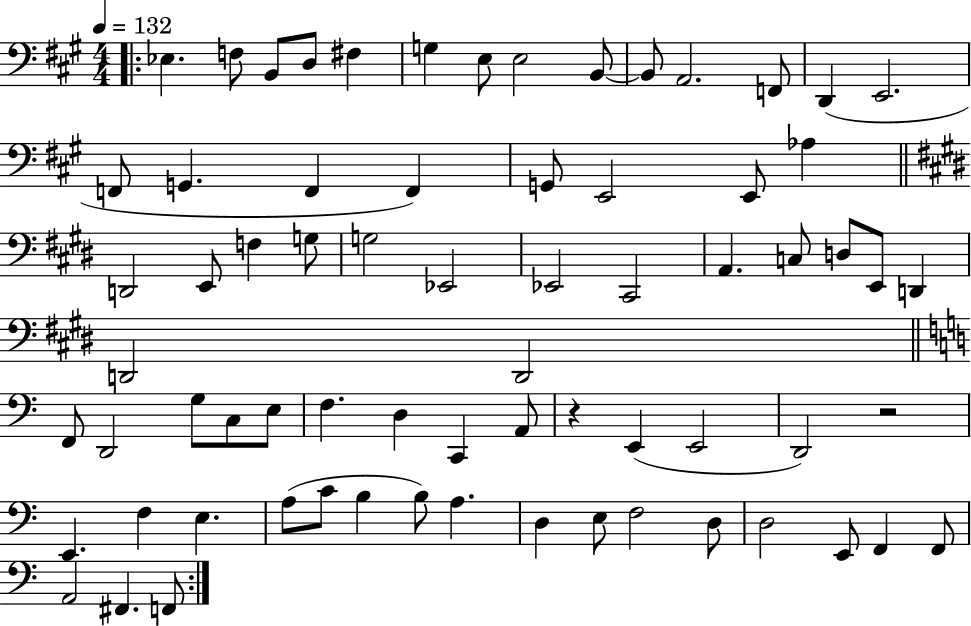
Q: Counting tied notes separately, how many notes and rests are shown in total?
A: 70